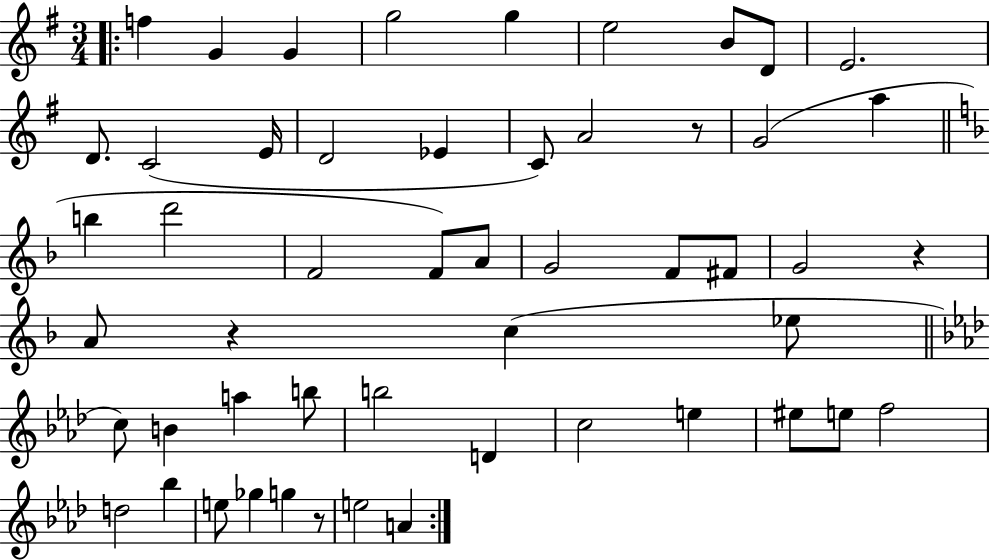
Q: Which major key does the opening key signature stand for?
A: G major